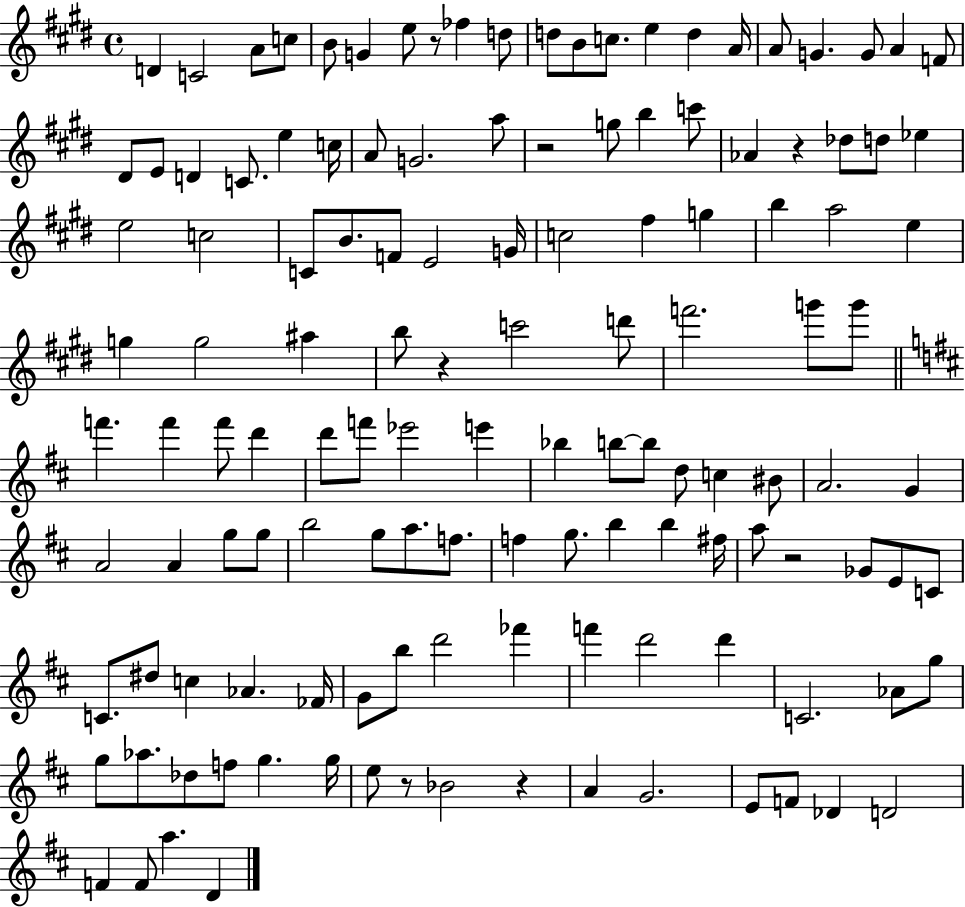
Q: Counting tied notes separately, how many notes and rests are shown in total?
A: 131